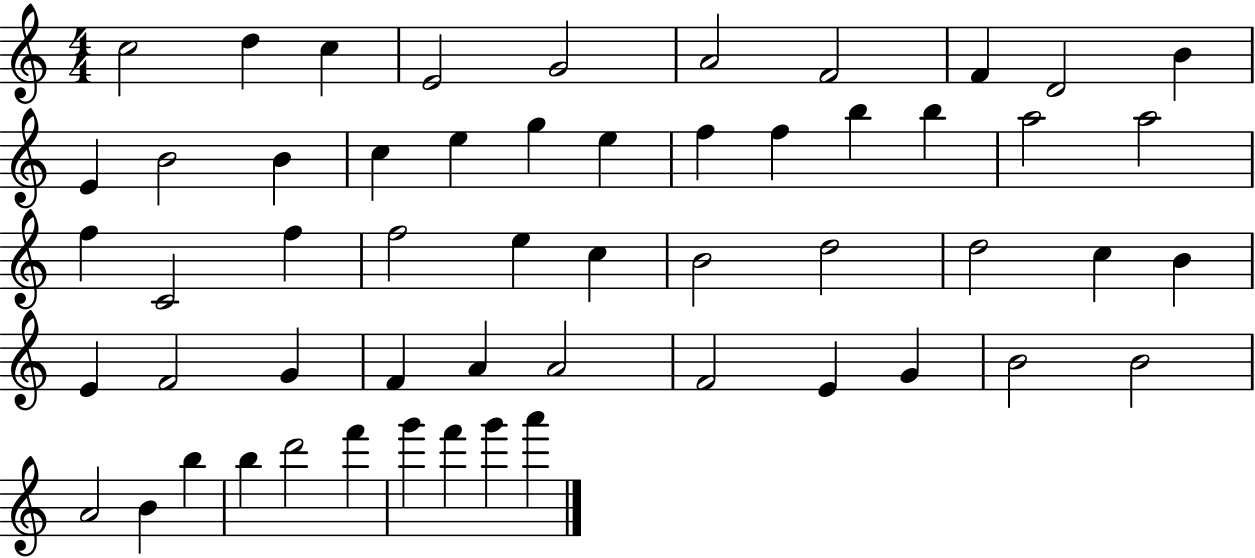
{
  \clef treble
  \numericTimeSignature
  \time 4/4
  \key c \major
  c''2 d''4 c''4 | e'2 g'2 | a'2 f'2 | f'4 d'2 b'4 | \break e'4 b'2 b'4 | c''4 e''4 g''4 e''4 | f''4 f''4 b''4 b''4 | a''2 a''2 | \break f''4 c'2 f''4 | f''2 e''4 c''4 | b'2 d''2 | d''2 c''4 b'4 | \break e'4 f'2 g'4 | f'4 a'4 a'2 | f'2 e'4 g'4 | b'2 b'2 | \break a'2 b'4 b''4 | b''4 d'''2 f'''4 | g'''4 f'''4 g'''4 a'''4 | \bar "|."
}